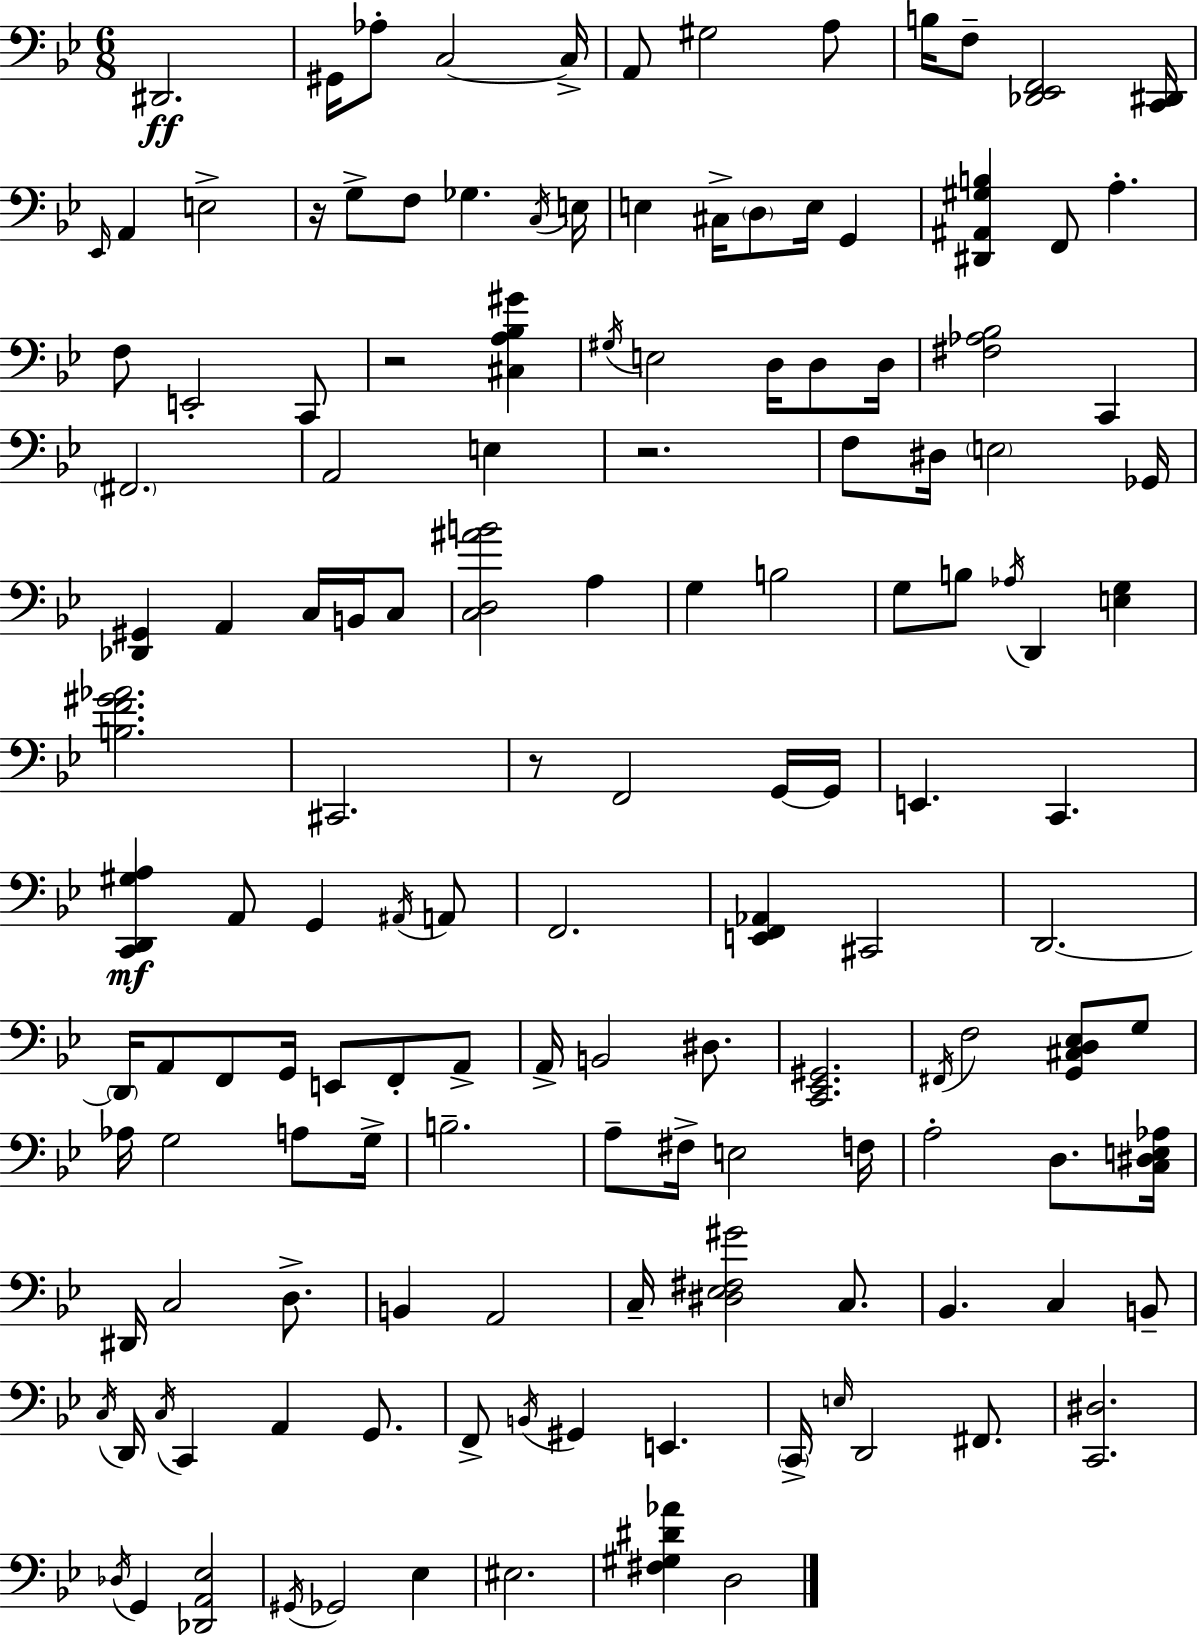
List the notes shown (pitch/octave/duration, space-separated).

D#2/h. G#2/s Ab3/e C3/h C3/s A2/e G#3/h A3/e B3/s F3/e [Db2,Eb2,F2]/h [C2,D#2]/s {Eb2/s} A2/q E3/h R/s G3/e F3/e Gb3/q. {C3/s} E3/s E3/q C#3/s D3/e E3/s G2/q [D#2,A#2,G#3,B3]/q F2/e A3/q. F3/e E2/h C2/e R/h [C#3,A3,Bb3,G#4]/q {G#3/s} E3/h D3/s D3/e D3/s [F#3,Ab3,Bb3]/h C2/q F#2/h. A2/h E3/q R/h. F3/e D#3/s E3/h Gb2/s [Db2,G#2]/q A2/q C3/s B2/s C3/e [C3,D3,A#4,B4]/h A3/q G3/q B3/h G3/e B3/e {Ab3/s} D2/q [E3,G3]/q [B3,F4,G#4,Ab4]/h. C#2/h. R/e F2/h G2/s G2/s E2/q. C2/q. [C2,D2,G#3,A3]/q A2/e G2/q {A#2/s} A2/e F2/h. [E2,F2,Ab2]/q C#2/h D2/h. D2/s A2/e F2/e G2/s E2/e F2/e A2/e A2/s B2/h D#3/e. [C2,Eb2,G#2]/h. {F#2/s} F3/h [G2,C#3,D3,Eb3]/e G3/e Ab3/s G3/h A3/e G3/s B3/h. A3/e F#3/s E3/h F3/s A3/h D3/e. [C3,D#3,E3,Ab3]/s D#2/s C3/h D3/e. B2/q A2/h C3/s [D#3,Eb3,F#3,G#4]/h C3/e. Bb2/q. C3/q B2/e {C3/s} D2/s {C3/s} C2/q A2/q G2/e. F2/e {B2/s} G#2/q E2/q. C2/s {E3/s} D2/h F#2/e. [C2,D#3]/h. {Db3/s} G2/q [Db2,A2,Eb3]/h {G#2/s} Gb2/h Eb3/q E#3/h. [F#3,G#3,D#4,Ab4]/q D3/h